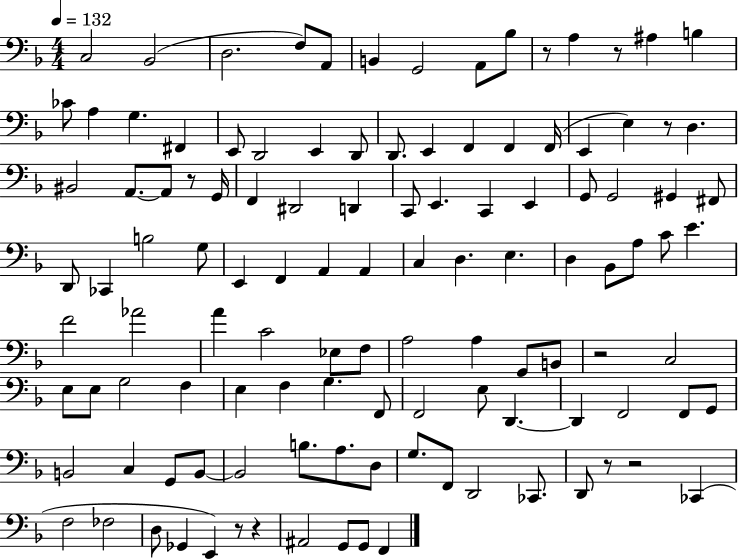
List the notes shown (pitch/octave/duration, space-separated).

C3/h Bb2/h D3/h. F3/e A2/e B2/q G2/h A2/e Bb3/e R/e A3/q R/e A#3/q B3/q Cb4/e A3/q G3/q. F#2/q E2/e D2/h E2/q D2/e D2/e. E2/q F2/q F2/q F2/s E2/q E3/q R/e D3/q. B#2/h A2/e. A2/e R/e G2/s F2/q D#2/h D2/q C2/e E2/q. C2/q E2/q G2/e G2/h G#2/q F#2/e D2/e Cb2/q B3/h G3/e E2/q F2/q A2/q A2/q C3/q D3/q. E3/q. D3/q Bb2/e A3/e C4/e E4/q. F4/h Ab4/h A4/q C4/h Eb3/e F3/e A3/h A3/q G2/e B2/e R/h C3/h E3/e E3/e G3/h F3/q E3/q F3/q G3/q. F2/e F2/h E3/e D2/q. D2/q F2/h F2/e G2/e B2/h C3/q G2/e B2/e B2/h B3/e. A3/e. D3/e G3/e. F2/e D2/h Cb2/e. D2/e R/e R/h Cb2/q F3/h Fb3/h D3/e Gb2/q E2/q R/e R/q A#2/h G2/e G2/e F2/q